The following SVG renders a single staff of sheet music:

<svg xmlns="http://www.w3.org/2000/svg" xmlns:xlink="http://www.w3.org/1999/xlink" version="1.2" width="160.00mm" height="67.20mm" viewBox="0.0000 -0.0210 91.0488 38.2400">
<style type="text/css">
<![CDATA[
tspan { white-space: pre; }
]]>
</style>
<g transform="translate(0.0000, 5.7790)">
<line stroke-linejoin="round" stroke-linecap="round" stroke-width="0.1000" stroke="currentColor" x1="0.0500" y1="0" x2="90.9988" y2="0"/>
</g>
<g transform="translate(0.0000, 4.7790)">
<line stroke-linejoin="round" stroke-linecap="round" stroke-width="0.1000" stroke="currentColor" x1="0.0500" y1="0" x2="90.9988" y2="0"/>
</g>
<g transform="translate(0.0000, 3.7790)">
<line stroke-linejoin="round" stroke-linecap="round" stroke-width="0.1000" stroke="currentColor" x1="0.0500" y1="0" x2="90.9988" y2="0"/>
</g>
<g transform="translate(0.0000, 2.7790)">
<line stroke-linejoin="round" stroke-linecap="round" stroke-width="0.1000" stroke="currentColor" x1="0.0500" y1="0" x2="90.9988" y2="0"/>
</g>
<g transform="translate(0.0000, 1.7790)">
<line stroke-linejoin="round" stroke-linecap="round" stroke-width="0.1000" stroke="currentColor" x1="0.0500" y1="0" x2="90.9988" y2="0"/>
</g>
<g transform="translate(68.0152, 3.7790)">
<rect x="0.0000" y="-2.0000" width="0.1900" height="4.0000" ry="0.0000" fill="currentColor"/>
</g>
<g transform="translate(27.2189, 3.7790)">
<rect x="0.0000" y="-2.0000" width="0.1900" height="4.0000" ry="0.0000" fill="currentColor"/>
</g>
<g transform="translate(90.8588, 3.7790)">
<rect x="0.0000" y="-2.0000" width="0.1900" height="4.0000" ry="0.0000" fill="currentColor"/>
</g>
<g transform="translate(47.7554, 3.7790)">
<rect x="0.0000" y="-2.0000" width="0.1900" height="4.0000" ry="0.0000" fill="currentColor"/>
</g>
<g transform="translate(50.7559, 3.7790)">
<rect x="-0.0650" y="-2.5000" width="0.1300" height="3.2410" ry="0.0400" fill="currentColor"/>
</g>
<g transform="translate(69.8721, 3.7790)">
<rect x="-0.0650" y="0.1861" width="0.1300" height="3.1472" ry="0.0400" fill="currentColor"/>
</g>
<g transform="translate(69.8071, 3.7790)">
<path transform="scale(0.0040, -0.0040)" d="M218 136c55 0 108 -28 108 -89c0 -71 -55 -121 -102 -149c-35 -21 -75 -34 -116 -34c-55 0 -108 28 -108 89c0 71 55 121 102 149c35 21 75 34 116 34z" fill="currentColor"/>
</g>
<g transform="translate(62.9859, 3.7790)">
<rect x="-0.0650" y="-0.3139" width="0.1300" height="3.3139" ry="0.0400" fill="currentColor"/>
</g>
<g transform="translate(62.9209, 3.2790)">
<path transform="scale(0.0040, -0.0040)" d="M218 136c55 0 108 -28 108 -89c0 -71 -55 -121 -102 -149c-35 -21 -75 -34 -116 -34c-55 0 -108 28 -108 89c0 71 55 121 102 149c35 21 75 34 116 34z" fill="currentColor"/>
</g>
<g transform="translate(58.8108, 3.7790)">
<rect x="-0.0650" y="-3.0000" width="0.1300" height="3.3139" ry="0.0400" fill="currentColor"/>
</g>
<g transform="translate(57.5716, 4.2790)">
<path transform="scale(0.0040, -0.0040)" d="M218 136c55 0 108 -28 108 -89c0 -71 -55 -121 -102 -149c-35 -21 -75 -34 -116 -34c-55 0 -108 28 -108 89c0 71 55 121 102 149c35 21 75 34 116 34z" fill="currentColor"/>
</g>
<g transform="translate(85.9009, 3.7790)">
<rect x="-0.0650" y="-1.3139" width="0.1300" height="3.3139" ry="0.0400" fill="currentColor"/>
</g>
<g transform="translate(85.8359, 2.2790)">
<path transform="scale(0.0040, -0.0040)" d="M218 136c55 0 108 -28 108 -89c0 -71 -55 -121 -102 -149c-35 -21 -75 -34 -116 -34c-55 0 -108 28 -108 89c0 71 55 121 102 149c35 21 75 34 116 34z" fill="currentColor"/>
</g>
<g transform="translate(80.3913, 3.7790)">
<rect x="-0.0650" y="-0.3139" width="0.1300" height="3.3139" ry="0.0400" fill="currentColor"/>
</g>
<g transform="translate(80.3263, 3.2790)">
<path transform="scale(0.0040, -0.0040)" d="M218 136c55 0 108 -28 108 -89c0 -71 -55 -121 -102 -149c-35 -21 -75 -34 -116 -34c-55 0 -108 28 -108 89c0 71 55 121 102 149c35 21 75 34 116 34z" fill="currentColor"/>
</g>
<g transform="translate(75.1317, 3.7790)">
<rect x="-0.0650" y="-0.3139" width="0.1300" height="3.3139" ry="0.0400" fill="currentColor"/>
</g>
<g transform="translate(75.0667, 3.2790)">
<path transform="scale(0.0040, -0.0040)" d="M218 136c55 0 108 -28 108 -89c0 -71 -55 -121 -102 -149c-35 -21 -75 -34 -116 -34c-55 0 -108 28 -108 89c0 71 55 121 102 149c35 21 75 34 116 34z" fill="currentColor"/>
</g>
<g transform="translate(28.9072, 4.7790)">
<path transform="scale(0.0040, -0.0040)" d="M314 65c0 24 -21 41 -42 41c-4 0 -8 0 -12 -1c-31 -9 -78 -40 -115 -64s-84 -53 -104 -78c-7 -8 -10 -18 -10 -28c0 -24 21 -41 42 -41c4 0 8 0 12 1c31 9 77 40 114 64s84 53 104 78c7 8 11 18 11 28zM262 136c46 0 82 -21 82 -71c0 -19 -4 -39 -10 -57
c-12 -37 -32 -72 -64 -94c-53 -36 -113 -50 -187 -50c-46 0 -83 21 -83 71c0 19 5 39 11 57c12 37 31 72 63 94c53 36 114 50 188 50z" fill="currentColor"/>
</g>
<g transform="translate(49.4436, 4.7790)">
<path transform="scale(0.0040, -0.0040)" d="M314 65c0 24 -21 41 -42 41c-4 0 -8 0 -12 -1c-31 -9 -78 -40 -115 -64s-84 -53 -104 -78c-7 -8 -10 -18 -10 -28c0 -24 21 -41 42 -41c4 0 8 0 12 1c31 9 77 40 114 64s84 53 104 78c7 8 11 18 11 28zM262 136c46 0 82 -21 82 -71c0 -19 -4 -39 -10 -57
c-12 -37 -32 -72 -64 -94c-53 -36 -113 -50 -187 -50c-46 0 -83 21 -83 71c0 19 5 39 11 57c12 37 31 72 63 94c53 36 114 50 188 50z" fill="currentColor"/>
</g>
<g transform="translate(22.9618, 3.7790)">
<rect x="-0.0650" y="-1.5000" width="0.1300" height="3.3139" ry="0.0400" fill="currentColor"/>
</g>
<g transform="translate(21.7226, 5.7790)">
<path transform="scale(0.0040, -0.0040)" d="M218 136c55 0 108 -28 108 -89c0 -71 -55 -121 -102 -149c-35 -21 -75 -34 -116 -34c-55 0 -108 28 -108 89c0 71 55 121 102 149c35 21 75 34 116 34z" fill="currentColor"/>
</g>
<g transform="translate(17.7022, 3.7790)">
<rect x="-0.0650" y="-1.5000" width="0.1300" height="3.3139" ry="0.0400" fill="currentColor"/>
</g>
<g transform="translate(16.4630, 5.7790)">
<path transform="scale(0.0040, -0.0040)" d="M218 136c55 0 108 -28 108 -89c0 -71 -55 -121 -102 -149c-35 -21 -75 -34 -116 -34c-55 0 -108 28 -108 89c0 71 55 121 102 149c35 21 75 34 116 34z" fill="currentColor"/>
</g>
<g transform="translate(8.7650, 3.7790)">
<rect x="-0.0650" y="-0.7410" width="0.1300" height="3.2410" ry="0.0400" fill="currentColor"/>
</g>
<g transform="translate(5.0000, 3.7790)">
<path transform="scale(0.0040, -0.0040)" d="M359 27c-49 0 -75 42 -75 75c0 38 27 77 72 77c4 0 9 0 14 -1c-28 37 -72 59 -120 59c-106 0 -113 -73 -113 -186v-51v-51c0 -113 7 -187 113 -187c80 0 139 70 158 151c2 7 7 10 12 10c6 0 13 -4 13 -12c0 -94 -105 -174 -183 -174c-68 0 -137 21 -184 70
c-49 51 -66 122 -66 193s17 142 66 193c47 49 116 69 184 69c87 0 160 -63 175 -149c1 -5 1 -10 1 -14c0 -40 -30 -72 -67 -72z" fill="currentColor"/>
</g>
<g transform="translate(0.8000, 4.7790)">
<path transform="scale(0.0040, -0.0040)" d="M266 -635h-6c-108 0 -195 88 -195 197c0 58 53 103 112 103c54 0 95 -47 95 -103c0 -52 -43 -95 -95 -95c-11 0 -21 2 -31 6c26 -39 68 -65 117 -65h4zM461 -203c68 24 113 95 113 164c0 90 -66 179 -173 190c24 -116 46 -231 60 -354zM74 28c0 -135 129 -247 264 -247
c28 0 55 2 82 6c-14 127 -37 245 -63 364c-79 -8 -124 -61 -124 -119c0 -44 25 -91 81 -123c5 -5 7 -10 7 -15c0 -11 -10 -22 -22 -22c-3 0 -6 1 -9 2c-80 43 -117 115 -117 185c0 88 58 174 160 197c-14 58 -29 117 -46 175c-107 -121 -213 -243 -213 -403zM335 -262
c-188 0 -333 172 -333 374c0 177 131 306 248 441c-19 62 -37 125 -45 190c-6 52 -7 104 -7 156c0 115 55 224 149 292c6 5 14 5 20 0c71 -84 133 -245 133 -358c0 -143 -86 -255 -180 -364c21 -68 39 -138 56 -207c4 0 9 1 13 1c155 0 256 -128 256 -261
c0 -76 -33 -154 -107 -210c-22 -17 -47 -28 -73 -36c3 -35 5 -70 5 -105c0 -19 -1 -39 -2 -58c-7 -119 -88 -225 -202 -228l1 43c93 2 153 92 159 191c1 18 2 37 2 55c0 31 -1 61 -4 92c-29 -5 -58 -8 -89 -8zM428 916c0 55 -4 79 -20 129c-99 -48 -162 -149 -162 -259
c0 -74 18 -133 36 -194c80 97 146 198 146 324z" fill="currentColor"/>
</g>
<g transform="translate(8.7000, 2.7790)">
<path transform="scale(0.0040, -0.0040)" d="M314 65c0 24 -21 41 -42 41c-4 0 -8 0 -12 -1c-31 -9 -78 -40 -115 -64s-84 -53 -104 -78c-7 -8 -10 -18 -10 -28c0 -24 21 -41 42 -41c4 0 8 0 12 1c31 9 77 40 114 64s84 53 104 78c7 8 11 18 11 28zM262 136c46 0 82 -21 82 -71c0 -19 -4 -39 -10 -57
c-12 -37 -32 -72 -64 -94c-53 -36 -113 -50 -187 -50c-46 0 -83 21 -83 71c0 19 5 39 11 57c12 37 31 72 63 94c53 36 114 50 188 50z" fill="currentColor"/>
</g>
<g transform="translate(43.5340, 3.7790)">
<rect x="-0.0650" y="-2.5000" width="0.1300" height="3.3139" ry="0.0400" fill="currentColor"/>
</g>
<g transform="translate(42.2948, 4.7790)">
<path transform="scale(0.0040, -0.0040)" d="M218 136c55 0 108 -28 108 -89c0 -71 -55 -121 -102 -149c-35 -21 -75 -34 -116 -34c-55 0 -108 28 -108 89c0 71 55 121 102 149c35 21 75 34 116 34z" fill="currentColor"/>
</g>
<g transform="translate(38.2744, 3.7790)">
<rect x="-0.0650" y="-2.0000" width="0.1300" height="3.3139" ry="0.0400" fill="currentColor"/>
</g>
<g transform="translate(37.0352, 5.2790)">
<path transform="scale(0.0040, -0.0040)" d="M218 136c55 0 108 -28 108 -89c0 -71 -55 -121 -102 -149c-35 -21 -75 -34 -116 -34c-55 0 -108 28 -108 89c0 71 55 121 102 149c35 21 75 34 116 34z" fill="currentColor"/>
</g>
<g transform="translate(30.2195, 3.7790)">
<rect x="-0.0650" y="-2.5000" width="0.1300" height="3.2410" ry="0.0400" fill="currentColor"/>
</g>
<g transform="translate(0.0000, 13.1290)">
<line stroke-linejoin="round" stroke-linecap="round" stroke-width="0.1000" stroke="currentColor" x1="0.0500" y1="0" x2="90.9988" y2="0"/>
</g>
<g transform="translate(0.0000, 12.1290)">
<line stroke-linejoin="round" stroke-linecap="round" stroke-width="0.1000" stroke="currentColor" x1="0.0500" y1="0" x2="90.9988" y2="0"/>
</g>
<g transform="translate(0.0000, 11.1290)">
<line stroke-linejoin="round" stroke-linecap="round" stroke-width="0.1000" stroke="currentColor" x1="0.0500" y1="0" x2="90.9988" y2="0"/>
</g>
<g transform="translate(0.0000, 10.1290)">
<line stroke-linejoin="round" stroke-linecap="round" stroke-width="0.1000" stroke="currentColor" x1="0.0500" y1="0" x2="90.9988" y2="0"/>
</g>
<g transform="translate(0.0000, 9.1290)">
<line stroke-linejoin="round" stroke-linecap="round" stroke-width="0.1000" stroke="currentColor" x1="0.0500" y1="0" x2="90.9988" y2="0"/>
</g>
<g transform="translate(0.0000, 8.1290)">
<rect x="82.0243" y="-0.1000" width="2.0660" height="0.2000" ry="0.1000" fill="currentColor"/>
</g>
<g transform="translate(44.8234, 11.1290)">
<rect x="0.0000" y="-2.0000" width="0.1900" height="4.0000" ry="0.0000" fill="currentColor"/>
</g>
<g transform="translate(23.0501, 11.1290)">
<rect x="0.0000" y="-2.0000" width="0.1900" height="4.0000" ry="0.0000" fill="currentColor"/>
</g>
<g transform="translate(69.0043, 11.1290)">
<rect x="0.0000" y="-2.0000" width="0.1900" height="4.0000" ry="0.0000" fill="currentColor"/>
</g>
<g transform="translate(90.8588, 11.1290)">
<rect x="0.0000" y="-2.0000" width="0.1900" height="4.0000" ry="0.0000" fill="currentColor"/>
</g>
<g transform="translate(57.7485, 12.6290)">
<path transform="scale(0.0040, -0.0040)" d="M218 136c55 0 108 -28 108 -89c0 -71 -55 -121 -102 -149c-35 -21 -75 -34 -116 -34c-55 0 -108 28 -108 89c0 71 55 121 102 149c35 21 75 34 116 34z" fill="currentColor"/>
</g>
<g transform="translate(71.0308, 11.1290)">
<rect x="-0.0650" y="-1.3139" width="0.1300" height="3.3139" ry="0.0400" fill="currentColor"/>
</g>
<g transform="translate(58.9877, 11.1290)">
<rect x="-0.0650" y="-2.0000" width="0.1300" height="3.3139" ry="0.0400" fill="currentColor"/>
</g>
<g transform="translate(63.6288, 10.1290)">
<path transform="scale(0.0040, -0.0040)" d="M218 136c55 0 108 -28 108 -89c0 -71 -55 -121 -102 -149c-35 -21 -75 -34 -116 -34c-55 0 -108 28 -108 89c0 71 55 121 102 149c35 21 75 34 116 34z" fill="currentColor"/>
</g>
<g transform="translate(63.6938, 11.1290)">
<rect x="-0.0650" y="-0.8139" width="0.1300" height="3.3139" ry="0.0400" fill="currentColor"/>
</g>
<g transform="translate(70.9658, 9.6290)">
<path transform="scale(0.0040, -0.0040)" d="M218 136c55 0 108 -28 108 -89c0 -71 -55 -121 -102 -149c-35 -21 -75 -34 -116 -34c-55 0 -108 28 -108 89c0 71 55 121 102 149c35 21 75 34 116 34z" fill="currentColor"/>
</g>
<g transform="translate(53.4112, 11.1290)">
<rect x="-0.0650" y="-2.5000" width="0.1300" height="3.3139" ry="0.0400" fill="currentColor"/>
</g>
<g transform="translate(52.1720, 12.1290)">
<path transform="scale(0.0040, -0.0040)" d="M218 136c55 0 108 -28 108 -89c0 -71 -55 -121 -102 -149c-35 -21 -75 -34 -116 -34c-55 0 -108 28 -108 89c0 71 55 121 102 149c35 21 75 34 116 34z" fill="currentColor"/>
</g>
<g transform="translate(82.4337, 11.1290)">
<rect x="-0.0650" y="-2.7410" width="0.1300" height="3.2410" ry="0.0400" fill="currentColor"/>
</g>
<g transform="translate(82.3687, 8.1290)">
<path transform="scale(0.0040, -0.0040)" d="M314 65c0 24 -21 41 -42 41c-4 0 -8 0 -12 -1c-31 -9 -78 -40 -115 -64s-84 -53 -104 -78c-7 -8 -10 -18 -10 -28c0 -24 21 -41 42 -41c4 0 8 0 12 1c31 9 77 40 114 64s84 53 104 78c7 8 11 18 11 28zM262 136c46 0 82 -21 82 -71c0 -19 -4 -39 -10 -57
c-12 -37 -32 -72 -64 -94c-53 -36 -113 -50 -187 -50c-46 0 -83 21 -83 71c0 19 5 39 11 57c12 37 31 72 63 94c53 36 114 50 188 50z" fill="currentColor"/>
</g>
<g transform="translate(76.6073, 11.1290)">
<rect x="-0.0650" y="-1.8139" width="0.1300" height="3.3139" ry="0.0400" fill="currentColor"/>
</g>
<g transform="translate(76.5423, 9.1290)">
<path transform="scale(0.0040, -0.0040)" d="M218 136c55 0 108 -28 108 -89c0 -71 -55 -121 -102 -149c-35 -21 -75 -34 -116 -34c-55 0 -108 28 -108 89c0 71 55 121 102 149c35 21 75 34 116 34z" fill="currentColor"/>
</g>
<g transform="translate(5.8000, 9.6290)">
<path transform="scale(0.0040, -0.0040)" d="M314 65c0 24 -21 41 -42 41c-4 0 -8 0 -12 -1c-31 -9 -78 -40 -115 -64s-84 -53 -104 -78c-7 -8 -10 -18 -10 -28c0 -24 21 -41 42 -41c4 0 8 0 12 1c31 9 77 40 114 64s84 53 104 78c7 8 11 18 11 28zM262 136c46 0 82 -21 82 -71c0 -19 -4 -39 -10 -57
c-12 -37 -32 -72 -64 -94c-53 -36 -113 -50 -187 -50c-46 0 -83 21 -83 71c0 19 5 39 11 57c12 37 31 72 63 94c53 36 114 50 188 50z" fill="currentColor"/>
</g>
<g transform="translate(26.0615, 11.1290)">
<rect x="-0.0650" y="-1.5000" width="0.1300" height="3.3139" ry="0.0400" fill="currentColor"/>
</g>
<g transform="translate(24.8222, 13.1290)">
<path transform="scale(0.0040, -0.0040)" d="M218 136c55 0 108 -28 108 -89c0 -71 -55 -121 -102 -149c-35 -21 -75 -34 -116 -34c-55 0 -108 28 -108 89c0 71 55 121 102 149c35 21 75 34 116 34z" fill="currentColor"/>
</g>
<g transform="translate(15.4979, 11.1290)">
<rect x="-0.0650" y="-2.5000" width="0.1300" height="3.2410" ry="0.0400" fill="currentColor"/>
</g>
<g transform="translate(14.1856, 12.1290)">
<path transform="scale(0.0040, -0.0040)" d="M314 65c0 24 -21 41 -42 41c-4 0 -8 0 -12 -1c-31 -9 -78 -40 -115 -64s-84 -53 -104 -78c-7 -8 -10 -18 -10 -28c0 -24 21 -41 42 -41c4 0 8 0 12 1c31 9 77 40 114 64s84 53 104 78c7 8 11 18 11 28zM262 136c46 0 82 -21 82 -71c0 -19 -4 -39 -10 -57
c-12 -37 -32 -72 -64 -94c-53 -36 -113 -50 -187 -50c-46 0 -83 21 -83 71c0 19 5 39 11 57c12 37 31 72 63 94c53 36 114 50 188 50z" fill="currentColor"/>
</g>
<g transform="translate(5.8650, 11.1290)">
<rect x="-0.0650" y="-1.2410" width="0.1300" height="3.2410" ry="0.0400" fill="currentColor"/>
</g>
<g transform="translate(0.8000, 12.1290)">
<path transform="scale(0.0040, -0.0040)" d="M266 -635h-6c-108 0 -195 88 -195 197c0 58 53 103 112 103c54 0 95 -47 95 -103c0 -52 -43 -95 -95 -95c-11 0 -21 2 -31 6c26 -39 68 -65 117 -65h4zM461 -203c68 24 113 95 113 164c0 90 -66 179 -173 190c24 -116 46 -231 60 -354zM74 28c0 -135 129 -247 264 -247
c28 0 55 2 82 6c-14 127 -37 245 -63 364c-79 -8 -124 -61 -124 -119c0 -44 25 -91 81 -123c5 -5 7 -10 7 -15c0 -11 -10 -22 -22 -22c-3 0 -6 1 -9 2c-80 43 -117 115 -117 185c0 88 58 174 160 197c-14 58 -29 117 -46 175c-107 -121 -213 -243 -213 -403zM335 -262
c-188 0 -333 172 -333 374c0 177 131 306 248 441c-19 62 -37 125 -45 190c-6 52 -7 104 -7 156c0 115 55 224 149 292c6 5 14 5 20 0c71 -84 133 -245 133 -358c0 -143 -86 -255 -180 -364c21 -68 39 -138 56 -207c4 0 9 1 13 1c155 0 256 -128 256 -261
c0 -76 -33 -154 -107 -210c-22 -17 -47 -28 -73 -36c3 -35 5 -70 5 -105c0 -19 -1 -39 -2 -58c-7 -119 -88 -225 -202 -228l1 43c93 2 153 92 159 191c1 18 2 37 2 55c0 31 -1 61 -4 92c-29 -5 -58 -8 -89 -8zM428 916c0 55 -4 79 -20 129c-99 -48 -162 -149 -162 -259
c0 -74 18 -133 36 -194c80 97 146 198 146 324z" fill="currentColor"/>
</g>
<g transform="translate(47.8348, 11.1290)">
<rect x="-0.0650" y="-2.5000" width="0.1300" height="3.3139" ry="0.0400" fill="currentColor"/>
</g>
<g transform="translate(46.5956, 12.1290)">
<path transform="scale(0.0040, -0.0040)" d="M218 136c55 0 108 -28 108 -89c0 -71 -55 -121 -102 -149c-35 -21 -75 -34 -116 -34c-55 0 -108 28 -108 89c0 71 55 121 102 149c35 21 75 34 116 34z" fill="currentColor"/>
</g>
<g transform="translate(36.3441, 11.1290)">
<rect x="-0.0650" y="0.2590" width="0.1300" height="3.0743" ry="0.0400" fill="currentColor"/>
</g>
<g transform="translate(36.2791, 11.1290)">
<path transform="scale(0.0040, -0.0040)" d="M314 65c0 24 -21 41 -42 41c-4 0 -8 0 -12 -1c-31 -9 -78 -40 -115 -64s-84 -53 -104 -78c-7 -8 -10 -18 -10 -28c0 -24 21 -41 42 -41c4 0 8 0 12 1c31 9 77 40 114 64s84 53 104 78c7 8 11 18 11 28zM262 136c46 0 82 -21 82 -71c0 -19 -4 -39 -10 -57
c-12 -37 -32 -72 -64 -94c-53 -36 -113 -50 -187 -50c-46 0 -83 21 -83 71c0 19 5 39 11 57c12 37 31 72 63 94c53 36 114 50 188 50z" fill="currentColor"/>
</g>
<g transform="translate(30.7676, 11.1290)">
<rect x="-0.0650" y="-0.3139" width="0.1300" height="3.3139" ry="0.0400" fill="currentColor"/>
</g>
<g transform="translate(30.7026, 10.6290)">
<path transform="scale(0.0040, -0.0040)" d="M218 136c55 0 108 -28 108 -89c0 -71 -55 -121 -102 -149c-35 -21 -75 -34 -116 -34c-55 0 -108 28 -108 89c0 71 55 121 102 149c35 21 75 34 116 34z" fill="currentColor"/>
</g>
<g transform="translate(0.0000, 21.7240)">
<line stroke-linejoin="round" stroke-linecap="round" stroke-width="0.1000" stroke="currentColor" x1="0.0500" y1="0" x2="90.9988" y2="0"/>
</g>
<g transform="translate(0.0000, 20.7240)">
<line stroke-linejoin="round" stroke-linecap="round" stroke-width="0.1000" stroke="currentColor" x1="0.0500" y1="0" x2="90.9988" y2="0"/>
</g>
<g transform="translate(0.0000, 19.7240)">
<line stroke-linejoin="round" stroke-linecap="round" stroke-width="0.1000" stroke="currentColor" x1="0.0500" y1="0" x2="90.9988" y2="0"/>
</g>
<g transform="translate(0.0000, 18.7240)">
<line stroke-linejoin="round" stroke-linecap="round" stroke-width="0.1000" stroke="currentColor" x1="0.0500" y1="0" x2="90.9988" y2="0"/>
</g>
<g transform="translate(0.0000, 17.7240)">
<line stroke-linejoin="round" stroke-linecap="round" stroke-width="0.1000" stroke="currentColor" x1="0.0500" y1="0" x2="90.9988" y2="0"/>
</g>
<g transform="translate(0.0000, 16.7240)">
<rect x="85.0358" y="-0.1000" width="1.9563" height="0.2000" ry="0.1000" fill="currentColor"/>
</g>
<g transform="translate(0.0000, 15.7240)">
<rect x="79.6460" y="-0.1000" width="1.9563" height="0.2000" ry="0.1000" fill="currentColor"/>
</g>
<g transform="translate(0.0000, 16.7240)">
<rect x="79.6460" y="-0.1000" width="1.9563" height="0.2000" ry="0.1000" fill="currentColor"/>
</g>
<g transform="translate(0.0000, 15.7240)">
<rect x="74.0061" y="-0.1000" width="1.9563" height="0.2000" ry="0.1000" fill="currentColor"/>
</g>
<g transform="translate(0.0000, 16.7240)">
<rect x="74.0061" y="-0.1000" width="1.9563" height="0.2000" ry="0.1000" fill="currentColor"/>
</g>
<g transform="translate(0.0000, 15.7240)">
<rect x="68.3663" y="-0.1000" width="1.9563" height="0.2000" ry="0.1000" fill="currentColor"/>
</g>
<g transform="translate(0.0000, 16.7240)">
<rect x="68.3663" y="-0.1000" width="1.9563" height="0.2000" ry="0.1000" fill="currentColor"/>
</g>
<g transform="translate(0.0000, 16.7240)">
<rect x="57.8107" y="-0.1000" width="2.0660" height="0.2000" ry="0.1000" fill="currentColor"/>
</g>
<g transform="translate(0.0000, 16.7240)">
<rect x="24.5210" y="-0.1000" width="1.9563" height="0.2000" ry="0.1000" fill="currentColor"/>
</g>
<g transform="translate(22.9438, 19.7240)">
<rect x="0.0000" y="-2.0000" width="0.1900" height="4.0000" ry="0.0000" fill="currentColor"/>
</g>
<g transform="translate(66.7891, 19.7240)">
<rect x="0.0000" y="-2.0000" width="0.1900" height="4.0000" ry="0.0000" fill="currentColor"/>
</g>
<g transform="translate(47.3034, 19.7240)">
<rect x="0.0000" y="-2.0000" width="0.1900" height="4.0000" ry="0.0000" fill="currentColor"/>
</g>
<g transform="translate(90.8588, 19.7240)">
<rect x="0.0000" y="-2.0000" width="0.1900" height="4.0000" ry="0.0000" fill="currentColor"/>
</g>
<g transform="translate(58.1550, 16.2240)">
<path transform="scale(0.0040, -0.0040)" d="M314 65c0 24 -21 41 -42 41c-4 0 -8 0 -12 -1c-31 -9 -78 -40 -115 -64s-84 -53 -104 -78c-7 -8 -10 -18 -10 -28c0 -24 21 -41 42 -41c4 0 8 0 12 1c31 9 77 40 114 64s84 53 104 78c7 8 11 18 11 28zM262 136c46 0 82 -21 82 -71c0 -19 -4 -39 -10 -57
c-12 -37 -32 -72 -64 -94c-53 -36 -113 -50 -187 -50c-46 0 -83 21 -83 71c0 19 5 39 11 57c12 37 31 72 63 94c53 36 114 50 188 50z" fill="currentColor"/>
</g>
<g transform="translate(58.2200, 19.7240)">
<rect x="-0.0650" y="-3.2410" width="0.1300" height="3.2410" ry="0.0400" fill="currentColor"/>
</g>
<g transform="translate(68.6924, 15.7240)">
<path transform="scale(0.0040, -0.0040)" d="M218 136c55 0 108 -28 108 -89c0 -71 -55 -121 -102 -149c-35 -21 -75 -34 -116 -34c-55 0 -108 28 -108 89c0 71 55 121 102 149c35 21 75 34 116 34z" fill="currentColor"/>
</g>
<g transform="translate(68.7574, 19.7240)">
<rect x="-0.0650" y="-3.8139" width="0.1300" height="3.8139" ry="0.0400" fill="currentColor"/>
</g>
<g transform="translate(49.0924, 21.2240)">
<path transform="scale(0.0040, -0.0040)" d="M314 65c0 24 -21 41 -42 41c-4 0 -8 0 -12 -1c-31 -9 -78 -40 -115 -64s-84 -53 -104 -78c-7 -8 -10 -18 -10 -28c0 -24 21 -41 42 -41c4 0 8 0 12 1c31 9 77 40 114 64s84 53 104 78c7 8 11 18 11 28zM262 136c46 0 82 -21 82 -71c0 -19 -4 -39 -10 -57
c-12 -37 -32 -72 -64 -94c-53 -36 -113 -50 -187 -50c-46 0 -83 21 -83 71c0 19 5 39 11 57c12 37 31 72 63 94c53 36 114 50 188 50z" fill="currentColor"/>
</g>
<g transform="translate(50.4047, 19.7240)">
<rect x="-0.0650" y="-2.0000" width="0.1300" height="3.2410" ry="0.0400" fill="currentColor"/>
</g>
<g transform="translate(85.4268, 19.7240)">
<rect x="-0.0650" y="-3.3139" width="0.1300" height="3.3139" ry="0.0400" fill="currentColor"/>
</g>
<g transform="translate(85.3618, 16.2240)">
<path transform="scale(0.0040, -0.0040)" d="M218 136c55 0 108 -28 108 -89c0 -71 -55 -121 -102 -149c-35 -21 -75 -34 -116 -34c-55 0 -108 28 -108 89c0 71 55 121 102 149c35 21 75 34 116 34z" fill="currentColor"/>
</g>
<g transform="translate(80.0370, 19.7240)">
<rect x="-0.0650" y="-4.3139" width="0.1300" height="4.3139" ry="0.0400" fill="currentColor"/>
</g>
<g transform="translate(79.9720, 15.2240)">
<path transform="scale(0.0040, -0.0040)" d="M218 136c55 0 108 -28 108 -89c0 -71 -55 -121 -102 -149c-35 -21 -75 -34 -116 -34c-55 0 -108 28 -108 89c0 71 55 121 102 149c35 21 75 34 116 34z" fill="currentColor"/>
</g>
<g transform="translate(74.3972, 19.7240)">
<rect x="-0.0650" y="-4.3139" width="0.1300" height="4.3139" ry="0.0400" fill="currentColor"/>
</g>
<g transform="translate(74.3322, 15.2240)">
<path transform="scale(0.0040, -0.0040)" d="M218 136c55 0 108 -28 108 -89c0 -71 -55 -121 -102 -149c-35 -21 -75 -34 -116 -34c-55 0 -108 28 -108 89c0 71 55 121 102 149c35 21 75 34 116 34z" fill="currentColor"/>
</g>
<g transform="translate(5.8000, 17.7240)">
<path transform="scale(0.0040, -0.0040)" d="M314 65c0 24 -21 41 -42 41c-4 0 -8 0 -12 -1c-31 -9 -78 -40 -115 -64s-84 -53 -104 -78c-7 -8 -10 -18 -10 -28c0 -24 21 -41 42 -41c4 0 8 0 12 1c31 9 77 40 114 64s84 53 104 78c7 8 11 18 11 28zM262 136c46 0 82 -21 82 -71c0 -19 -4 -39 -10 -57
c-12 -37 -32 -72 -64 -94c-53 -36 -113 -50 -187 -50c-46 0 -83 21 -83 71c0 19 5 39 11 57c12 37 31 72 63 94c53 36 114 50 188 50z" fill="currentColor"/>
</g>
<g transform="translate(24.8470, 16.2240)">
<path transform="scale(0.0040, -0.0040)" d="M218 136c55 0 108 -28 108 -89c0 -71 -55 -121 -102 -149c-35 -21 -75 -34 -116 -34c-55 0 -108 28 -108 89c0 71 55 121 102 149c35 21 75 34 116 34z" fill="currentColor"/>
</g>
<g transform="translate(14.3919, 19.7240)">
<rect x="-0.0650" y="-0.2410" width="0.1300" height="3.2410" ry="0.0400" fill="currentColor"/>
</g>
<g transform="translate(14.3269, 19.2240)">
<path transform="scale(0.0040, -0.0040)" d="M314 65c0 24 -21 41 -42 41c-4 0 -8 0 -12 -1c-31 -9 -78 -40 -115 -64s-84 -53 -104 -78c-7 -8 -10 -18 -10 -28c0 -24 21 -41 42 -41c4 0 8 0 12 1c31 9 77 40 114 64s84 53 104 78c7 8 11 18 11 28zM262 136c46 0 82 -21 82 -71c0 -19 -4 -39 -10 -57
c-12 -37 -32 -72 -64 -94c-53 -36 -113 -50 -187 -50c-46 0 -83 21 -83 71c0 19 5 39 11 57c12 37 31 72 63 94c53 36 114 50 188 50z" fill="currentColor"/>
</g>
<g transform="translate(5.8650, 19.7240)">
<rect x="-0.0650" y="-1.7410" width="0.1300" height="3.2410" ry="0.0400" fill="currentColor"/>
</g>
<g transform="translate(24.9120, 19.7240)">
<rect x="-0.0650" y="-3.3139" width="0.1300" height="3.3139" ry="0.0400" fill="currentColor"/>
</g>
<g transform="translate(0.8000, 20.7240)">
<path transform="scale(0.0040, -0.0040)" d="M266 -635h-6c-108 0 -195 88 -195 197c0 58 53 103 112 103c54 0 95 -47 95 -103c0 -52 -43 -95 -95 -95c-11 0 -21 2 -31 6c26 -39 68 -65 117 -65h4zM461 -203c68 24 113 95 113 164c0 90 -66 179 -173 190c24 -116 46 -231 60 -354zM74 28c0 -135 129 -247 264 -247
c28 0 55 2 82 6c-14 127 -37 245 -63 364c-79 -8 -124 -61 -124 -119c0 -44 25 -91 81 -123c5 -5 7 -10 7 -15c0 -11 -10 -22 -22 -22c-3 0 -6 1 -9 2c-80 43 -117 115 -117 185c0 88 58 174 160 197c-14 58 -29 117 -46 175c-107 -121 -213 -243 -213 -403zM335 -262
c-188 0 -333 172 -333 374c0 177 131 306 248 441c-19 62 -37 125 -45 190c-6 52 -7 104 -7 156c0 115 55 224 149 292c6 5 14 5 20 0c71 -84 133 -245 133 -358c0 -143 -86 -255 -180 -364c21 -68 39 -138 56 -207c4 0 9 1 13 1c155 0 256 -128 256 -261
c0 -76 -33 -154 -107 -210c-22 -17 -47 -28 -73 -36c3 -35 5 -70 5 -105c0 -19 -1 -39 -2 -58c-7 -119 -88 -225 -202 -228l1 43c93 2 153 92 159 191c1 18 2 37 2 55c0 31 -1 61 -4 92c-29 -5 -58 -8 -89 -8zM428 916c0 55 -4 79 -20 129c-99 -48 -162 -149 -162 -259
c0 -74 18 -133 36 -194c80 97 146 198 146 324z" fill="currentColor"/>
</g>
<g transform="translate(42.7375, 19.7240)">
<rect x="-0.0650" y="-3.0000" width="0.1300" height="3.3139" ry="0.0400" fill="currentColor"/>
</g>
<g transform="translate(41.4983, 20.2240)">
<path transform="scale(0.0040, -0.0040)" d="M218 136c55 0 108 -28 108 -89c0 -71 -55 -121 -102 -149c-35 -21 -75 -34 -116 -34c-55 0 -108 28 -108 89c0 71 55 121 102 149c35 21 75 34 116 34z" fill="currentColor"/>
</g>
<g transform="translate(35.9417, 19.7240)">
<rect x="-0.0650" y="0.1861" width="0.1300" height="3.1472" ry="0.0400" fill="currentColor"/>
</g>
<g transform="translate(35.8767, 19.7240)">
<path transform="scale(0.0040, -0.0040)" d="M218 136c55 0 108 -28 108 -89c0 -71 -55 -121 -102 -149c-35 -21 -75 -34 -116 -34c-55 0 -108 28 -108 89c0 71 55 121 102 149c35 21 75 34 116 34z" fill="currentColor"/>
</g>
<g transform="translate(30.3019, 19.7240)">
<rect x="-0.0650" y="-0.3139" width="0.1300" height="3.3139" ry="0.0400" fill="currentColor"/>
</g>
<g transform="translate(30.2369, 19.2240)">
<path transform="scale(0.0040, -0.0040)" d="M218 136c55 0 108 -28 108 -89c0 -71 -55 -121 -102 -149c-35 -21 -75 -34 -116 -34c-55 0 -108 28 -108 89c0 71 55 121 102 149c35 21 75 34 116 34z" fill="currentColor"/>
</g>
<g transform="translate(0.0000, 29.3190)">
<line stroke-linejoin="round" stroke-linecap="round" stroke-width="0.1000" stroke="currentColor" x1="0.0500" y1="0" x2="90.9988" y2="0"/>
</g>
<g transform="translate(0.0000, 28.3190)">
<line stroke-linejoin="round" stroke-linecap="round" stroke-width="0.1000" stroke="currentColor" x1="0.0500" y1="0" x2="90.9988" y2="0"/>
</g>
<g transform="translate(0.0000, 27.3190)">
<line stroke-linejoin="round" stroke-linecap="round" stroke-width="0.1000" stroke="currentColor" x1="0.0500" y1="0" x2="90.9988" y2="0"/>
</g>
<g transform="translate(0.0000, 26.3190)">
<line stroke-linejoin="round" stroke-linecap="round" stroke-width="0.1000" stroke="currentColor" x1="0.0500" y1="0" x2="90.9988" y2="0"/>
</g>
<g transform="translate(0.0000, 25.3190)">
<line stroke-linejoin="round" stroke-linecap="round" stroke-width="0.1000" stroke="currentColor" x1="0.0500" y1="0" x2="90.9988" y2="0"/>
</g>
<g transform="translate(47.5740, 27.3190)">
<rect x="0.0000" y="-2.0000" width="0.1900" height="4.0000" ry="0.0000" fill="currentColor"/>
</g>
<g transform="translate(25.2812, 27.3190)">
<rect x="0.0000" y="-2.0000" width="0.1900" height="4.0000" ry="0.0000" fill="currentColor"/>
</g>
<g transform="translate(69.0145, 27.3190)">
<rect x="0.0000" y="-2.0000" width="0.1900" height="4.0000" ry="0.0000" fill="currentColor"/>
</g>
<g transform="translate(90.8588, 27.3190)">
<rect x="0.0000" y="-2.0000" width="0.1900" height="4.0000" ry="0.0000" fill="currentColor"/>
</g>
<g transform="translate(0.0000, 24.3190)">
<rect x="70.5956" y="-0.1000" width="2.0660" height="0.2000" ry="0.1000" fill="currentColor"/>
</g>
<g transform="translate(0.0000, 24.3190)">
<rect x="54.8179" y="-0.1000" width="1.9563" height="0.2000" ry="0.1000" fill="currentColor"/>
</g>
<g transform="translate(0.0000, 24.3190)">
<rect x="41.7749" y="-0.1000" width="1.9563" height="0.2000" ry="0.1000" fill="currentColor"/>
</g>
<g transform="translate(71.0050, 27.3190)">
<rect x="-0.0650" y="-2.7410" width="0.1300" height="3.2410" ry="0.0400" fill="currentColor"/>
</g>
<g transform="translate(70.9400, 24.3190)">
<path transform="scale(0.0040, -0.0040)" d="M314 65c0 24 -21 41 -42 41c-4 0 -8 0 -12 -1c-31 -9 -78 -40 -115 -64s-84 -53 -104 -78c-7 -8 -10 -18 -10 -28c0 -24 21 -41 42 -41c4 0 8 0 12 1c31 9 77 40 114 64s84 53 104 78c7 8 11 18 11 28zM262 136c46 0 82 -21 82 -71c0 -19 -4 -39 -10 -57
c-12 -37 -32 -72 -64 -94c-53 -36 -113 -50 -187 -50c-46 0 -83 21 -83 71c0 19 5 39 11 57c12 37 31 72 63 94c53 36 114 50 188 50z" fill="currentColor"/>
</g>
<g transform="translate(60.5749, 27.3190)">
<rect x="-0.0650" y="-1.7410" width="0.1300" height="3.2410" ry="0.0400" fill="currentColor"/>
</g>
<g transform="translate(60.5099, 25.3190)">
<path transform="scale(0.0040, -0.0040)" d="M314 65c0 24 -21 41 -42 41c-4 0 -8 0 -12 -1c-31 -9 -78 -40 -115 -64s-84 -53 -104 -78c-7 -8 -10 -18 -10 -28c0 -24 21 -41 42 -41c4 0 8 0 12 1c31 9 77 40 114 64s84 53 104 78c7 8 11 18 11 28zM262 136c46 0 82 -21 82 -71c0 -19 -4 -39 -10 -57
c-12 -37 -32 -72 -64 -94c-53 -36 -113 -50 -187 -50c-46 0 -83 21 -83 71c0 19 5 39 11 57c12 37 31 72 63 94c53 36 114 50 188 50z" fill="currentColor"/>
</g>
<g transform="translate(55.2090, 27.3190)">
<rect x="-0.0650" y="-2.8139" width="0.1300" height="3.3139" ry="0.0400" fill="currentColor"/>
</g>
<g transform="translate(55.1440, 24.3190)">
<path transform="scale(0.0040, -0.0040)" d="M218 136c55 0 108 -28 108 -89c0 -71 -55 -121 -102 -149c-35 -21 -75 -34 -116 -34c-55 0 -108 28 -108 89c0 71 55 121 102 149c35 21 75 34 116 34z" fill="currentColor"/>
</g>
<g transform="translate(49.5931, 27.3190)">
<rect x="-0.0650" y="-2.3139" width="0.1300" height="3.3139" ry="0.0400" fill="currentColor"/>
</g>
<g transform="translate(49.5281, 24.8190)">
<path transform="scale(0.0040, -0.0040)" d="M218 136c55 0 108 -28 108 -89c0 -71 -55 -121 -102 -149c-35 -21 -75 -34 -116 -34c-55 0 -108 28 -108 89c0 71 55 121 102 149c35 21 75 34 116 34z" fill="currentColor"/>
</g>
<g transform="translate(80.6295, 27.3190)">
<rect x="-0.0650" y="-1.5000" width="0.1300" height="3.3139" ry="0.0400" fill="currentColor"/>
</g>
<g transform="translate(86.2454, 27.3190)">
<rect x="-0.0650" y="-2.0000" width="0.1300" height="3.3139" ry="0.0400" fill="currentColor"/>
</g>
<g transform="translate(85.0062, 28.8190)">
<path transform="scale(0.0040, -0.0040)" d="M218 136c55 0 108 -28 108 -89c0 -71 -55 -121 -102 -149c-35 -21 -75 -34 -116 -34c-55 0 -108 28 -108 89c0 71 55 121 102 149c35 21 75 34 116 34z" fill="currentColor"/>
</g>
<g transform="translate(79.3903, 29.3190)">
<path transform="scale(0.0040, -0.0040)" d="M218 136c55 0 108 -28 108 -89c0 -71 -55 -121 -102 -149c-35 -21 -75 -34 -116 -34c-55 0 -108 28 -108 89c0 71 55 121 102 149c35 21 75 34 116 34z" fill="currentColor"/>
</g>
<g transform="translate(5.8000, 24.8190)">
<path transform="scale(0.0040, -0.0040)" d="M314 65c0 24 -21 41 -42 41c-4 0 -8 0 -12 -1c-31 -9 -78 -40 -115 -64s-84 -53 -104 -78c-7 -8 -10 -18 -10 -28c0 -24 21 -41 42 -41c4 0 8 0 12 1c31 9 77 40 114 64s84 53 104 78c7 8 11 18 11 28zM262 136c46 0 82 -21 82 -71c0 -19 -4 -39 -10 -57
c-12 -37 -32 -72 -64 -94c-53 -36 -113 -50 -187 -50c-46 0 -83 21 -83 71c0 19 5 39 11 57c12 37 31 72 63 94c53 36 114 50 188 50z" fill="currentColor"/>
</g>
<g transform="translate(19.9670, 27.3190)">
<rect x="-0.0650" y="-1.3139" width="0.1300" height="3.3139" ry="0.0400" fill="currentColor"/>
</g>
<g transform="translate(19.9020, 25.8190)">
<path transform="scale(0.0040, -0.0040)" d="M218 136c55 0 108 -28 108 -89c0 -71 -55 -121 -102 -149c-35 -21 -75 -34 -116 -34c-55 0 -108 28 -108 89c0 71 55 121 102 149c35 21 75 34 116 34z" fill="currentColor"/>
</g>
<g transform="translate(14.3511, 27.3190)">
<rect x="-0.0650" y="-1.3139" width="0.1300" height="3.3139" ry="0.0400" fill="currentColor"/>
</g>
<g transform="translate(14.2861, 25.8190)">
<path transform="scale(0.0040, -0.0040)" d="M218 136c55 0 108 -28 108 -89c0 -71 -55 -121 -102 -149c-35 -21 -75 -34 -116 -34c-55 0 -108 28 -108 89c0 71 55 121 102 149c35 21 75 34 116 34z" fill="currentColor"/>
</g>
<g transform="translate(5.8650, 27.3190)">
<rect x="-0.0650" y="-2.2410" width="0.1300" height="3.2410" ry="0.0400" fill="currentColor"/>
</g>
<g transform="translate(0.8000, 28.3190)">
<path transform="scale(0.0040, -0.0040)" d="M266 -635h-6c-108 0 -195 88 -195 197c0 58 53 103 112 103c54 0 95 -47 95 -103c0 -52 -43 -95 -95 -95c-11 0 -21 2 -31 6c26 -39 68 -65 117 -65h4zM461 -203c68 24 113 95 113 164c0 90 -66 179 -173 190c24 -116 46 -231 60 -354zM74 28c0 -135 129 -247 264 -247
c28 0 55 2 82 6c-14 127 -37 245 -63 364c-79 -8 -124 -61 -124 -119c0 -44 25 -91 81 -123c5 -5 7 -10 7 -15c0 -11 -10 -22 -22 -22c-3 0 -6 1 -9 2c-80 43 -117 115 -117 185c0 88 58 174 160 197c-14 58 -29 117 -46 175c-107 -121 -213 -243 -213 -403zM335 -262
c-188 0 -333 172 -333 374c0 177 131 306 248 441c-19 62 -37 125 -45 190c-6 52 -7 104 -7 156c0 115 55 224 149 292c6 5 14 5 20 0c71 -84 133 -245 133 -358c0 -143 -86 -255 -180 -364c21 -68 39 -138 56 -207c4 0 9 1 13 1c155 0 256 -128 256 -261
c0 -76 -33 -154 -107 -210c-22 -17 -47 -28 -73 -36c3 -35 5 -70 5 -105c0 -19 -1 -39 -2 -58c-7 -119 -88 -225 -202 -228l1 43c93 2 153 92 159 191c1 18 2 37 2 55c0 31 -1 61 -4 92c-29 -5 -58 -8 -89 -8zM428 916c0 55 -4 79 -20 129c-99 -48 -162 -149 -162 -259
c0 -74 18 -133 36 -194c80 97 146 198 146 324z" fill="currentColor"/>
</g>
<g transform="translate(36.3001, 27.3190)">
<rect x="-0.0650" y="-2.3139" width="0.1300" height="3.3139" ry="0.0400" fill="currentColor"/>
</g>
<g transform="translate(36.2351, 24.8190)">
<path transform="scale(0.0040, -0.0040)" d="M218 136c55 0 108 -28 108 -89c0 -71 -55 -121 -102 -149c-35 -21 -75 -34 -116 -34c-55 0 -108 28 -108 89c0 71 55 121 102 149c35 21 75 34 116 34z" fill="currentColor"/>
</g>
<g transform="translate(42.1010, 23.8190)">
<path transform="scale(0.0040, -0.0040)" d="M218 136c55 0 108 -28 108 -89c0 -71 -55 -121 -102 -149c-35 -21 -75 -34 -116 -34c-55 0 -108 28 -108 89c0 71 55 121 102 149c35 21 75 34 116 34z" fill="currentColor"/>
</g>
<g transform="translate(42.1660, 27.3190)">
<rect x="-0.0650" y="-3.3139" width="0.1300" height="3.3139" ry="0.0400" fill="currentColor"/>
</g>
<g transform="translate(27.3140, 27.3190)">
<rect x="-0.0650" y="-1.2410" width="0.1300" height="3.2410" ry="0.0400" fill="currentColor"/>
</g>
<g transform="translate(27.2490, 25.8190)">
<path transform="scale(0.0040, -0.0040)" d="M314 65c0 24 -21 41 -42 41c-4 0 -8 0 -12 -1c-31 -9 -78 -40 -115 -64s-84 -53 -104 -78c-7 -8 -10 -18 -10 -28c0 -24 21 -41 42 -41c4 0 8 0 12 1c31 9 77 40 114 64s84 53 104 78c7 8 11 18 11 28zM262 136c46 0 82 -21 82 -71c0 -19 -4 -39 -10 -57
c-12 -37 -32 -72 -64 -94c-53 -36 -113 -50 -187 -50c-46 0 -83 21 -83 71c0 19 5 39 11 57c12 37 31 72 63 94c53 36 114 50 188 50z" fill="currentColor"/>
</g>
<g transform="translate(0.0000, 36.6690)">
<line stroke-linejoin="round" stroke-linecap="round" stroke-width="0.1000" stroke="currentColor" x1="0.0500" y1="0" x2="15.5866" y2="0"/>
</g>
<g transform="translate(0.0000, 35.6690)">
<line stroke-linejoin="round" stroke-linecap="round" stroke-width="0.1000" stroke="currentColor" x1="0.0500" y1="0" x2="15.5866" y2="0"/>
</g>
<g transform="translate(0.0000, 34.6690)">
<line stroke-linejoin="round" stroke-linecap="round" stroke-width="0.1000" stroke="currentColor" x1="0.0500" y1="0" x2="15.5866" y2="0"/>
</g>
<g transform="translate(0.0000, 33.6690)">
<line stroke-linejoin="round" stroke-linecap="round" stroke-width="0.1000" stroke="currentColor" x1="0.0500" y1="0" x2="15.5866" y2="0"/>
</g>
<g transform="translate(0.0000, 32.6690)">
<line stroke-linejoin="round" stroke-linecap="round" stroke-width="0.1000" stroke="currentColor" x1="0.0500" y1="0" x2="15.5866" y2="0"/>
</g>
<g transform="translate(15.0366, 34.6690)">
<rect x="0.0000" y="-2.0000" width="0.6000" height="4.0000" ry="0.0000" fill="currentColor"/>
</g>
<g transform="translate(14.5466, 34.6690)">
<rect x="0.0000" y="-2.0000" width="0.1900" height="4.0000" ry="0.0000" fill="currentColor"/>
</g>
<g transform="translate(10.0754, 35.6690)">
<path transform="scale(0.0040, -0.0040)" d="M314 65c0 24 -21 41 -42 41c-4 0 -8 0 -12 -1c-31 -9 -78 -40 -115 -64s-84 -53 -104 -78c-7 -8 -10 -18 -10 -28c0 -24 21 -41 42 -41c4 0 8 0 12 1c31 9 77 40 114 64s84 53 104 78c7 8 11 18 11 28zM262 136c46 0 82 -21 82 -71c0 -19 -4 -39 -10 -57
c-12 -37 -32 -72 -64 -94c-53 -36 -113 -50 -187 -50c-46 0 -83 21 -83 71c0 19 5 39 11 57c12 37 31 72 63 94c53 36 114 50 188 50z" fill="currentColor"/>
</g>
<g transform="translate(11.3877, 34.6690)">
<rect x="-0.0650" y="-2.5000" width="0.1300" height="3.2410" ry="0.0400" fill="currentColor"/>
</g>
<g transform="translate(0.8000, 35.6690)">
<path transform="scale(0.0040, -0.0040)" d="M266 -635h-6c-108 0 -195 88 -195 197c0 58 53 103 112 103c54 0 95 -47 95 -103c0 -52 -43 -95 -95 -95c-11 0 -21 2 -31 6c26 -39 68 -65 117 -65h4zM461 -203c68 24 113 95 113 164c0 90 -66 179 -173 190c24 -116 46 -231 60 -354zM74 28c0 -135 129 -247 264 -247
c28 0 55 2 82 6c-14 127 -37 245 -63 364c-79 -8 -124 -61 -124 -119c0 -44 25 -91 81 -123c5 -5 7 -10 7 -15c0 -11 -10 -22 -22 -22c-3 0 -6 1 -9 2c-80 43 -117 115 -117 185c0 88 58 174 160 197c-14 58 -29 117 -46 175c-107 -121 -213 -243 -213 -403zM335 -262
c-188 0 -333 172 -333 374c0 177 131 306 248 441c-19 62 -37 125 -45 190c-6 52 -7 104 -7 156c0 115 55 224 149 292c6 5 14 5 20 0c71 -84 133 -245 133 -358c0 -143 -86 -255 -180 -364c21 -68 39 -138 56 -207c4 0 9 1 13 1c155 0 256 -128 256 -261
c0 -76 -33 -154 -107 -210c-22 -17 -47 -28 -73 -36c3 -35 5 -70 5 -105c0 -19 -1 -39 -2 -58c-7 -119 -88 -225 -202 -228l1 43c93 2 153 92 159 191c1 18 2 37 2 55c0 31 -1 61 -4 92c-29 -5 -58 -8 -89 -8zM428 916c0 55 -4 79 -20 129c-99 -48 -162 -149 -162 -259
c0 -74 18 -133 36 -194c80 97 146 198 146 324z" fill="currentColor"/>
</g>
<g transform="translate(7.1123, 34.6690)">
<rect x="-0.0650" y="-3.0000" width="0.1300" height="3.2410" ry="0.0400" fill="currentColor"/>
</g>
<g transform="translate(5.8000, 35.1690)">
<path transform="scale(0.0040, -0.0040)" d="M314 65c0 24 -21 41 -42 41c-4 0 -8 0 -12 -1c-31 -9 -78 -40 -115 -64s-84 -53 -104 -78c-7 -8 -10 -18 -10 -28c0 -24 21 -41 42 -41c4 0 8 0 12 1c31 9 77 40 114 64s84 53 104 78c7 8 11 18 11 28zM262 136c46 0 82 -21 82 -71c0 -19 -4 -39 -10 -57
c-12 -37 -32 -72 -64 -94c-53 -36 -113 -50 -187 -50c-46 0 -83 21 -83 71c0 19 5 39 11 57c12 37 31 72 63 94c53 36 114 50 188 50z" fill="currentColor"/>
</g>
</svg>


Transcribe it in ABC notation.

X:1
T:
M:C
L:1/8
K:C
d4 E2 E2 | G4 F2 G2 | G4 A2 c2 | B2 c2 c2 e2 |
e4 G4 | E2 c2 B4 | G2 G2 F2 d2 | e2 f2 a4 |
f4 c4 | b2 c2 B2 A2 | F4 b4 | c'2 d'2 d'2 b2 |
g4 e2 e2 | e4 g2 b2 | g2 a2 f4 | a4 E2 F2 |
A4 G4 |]